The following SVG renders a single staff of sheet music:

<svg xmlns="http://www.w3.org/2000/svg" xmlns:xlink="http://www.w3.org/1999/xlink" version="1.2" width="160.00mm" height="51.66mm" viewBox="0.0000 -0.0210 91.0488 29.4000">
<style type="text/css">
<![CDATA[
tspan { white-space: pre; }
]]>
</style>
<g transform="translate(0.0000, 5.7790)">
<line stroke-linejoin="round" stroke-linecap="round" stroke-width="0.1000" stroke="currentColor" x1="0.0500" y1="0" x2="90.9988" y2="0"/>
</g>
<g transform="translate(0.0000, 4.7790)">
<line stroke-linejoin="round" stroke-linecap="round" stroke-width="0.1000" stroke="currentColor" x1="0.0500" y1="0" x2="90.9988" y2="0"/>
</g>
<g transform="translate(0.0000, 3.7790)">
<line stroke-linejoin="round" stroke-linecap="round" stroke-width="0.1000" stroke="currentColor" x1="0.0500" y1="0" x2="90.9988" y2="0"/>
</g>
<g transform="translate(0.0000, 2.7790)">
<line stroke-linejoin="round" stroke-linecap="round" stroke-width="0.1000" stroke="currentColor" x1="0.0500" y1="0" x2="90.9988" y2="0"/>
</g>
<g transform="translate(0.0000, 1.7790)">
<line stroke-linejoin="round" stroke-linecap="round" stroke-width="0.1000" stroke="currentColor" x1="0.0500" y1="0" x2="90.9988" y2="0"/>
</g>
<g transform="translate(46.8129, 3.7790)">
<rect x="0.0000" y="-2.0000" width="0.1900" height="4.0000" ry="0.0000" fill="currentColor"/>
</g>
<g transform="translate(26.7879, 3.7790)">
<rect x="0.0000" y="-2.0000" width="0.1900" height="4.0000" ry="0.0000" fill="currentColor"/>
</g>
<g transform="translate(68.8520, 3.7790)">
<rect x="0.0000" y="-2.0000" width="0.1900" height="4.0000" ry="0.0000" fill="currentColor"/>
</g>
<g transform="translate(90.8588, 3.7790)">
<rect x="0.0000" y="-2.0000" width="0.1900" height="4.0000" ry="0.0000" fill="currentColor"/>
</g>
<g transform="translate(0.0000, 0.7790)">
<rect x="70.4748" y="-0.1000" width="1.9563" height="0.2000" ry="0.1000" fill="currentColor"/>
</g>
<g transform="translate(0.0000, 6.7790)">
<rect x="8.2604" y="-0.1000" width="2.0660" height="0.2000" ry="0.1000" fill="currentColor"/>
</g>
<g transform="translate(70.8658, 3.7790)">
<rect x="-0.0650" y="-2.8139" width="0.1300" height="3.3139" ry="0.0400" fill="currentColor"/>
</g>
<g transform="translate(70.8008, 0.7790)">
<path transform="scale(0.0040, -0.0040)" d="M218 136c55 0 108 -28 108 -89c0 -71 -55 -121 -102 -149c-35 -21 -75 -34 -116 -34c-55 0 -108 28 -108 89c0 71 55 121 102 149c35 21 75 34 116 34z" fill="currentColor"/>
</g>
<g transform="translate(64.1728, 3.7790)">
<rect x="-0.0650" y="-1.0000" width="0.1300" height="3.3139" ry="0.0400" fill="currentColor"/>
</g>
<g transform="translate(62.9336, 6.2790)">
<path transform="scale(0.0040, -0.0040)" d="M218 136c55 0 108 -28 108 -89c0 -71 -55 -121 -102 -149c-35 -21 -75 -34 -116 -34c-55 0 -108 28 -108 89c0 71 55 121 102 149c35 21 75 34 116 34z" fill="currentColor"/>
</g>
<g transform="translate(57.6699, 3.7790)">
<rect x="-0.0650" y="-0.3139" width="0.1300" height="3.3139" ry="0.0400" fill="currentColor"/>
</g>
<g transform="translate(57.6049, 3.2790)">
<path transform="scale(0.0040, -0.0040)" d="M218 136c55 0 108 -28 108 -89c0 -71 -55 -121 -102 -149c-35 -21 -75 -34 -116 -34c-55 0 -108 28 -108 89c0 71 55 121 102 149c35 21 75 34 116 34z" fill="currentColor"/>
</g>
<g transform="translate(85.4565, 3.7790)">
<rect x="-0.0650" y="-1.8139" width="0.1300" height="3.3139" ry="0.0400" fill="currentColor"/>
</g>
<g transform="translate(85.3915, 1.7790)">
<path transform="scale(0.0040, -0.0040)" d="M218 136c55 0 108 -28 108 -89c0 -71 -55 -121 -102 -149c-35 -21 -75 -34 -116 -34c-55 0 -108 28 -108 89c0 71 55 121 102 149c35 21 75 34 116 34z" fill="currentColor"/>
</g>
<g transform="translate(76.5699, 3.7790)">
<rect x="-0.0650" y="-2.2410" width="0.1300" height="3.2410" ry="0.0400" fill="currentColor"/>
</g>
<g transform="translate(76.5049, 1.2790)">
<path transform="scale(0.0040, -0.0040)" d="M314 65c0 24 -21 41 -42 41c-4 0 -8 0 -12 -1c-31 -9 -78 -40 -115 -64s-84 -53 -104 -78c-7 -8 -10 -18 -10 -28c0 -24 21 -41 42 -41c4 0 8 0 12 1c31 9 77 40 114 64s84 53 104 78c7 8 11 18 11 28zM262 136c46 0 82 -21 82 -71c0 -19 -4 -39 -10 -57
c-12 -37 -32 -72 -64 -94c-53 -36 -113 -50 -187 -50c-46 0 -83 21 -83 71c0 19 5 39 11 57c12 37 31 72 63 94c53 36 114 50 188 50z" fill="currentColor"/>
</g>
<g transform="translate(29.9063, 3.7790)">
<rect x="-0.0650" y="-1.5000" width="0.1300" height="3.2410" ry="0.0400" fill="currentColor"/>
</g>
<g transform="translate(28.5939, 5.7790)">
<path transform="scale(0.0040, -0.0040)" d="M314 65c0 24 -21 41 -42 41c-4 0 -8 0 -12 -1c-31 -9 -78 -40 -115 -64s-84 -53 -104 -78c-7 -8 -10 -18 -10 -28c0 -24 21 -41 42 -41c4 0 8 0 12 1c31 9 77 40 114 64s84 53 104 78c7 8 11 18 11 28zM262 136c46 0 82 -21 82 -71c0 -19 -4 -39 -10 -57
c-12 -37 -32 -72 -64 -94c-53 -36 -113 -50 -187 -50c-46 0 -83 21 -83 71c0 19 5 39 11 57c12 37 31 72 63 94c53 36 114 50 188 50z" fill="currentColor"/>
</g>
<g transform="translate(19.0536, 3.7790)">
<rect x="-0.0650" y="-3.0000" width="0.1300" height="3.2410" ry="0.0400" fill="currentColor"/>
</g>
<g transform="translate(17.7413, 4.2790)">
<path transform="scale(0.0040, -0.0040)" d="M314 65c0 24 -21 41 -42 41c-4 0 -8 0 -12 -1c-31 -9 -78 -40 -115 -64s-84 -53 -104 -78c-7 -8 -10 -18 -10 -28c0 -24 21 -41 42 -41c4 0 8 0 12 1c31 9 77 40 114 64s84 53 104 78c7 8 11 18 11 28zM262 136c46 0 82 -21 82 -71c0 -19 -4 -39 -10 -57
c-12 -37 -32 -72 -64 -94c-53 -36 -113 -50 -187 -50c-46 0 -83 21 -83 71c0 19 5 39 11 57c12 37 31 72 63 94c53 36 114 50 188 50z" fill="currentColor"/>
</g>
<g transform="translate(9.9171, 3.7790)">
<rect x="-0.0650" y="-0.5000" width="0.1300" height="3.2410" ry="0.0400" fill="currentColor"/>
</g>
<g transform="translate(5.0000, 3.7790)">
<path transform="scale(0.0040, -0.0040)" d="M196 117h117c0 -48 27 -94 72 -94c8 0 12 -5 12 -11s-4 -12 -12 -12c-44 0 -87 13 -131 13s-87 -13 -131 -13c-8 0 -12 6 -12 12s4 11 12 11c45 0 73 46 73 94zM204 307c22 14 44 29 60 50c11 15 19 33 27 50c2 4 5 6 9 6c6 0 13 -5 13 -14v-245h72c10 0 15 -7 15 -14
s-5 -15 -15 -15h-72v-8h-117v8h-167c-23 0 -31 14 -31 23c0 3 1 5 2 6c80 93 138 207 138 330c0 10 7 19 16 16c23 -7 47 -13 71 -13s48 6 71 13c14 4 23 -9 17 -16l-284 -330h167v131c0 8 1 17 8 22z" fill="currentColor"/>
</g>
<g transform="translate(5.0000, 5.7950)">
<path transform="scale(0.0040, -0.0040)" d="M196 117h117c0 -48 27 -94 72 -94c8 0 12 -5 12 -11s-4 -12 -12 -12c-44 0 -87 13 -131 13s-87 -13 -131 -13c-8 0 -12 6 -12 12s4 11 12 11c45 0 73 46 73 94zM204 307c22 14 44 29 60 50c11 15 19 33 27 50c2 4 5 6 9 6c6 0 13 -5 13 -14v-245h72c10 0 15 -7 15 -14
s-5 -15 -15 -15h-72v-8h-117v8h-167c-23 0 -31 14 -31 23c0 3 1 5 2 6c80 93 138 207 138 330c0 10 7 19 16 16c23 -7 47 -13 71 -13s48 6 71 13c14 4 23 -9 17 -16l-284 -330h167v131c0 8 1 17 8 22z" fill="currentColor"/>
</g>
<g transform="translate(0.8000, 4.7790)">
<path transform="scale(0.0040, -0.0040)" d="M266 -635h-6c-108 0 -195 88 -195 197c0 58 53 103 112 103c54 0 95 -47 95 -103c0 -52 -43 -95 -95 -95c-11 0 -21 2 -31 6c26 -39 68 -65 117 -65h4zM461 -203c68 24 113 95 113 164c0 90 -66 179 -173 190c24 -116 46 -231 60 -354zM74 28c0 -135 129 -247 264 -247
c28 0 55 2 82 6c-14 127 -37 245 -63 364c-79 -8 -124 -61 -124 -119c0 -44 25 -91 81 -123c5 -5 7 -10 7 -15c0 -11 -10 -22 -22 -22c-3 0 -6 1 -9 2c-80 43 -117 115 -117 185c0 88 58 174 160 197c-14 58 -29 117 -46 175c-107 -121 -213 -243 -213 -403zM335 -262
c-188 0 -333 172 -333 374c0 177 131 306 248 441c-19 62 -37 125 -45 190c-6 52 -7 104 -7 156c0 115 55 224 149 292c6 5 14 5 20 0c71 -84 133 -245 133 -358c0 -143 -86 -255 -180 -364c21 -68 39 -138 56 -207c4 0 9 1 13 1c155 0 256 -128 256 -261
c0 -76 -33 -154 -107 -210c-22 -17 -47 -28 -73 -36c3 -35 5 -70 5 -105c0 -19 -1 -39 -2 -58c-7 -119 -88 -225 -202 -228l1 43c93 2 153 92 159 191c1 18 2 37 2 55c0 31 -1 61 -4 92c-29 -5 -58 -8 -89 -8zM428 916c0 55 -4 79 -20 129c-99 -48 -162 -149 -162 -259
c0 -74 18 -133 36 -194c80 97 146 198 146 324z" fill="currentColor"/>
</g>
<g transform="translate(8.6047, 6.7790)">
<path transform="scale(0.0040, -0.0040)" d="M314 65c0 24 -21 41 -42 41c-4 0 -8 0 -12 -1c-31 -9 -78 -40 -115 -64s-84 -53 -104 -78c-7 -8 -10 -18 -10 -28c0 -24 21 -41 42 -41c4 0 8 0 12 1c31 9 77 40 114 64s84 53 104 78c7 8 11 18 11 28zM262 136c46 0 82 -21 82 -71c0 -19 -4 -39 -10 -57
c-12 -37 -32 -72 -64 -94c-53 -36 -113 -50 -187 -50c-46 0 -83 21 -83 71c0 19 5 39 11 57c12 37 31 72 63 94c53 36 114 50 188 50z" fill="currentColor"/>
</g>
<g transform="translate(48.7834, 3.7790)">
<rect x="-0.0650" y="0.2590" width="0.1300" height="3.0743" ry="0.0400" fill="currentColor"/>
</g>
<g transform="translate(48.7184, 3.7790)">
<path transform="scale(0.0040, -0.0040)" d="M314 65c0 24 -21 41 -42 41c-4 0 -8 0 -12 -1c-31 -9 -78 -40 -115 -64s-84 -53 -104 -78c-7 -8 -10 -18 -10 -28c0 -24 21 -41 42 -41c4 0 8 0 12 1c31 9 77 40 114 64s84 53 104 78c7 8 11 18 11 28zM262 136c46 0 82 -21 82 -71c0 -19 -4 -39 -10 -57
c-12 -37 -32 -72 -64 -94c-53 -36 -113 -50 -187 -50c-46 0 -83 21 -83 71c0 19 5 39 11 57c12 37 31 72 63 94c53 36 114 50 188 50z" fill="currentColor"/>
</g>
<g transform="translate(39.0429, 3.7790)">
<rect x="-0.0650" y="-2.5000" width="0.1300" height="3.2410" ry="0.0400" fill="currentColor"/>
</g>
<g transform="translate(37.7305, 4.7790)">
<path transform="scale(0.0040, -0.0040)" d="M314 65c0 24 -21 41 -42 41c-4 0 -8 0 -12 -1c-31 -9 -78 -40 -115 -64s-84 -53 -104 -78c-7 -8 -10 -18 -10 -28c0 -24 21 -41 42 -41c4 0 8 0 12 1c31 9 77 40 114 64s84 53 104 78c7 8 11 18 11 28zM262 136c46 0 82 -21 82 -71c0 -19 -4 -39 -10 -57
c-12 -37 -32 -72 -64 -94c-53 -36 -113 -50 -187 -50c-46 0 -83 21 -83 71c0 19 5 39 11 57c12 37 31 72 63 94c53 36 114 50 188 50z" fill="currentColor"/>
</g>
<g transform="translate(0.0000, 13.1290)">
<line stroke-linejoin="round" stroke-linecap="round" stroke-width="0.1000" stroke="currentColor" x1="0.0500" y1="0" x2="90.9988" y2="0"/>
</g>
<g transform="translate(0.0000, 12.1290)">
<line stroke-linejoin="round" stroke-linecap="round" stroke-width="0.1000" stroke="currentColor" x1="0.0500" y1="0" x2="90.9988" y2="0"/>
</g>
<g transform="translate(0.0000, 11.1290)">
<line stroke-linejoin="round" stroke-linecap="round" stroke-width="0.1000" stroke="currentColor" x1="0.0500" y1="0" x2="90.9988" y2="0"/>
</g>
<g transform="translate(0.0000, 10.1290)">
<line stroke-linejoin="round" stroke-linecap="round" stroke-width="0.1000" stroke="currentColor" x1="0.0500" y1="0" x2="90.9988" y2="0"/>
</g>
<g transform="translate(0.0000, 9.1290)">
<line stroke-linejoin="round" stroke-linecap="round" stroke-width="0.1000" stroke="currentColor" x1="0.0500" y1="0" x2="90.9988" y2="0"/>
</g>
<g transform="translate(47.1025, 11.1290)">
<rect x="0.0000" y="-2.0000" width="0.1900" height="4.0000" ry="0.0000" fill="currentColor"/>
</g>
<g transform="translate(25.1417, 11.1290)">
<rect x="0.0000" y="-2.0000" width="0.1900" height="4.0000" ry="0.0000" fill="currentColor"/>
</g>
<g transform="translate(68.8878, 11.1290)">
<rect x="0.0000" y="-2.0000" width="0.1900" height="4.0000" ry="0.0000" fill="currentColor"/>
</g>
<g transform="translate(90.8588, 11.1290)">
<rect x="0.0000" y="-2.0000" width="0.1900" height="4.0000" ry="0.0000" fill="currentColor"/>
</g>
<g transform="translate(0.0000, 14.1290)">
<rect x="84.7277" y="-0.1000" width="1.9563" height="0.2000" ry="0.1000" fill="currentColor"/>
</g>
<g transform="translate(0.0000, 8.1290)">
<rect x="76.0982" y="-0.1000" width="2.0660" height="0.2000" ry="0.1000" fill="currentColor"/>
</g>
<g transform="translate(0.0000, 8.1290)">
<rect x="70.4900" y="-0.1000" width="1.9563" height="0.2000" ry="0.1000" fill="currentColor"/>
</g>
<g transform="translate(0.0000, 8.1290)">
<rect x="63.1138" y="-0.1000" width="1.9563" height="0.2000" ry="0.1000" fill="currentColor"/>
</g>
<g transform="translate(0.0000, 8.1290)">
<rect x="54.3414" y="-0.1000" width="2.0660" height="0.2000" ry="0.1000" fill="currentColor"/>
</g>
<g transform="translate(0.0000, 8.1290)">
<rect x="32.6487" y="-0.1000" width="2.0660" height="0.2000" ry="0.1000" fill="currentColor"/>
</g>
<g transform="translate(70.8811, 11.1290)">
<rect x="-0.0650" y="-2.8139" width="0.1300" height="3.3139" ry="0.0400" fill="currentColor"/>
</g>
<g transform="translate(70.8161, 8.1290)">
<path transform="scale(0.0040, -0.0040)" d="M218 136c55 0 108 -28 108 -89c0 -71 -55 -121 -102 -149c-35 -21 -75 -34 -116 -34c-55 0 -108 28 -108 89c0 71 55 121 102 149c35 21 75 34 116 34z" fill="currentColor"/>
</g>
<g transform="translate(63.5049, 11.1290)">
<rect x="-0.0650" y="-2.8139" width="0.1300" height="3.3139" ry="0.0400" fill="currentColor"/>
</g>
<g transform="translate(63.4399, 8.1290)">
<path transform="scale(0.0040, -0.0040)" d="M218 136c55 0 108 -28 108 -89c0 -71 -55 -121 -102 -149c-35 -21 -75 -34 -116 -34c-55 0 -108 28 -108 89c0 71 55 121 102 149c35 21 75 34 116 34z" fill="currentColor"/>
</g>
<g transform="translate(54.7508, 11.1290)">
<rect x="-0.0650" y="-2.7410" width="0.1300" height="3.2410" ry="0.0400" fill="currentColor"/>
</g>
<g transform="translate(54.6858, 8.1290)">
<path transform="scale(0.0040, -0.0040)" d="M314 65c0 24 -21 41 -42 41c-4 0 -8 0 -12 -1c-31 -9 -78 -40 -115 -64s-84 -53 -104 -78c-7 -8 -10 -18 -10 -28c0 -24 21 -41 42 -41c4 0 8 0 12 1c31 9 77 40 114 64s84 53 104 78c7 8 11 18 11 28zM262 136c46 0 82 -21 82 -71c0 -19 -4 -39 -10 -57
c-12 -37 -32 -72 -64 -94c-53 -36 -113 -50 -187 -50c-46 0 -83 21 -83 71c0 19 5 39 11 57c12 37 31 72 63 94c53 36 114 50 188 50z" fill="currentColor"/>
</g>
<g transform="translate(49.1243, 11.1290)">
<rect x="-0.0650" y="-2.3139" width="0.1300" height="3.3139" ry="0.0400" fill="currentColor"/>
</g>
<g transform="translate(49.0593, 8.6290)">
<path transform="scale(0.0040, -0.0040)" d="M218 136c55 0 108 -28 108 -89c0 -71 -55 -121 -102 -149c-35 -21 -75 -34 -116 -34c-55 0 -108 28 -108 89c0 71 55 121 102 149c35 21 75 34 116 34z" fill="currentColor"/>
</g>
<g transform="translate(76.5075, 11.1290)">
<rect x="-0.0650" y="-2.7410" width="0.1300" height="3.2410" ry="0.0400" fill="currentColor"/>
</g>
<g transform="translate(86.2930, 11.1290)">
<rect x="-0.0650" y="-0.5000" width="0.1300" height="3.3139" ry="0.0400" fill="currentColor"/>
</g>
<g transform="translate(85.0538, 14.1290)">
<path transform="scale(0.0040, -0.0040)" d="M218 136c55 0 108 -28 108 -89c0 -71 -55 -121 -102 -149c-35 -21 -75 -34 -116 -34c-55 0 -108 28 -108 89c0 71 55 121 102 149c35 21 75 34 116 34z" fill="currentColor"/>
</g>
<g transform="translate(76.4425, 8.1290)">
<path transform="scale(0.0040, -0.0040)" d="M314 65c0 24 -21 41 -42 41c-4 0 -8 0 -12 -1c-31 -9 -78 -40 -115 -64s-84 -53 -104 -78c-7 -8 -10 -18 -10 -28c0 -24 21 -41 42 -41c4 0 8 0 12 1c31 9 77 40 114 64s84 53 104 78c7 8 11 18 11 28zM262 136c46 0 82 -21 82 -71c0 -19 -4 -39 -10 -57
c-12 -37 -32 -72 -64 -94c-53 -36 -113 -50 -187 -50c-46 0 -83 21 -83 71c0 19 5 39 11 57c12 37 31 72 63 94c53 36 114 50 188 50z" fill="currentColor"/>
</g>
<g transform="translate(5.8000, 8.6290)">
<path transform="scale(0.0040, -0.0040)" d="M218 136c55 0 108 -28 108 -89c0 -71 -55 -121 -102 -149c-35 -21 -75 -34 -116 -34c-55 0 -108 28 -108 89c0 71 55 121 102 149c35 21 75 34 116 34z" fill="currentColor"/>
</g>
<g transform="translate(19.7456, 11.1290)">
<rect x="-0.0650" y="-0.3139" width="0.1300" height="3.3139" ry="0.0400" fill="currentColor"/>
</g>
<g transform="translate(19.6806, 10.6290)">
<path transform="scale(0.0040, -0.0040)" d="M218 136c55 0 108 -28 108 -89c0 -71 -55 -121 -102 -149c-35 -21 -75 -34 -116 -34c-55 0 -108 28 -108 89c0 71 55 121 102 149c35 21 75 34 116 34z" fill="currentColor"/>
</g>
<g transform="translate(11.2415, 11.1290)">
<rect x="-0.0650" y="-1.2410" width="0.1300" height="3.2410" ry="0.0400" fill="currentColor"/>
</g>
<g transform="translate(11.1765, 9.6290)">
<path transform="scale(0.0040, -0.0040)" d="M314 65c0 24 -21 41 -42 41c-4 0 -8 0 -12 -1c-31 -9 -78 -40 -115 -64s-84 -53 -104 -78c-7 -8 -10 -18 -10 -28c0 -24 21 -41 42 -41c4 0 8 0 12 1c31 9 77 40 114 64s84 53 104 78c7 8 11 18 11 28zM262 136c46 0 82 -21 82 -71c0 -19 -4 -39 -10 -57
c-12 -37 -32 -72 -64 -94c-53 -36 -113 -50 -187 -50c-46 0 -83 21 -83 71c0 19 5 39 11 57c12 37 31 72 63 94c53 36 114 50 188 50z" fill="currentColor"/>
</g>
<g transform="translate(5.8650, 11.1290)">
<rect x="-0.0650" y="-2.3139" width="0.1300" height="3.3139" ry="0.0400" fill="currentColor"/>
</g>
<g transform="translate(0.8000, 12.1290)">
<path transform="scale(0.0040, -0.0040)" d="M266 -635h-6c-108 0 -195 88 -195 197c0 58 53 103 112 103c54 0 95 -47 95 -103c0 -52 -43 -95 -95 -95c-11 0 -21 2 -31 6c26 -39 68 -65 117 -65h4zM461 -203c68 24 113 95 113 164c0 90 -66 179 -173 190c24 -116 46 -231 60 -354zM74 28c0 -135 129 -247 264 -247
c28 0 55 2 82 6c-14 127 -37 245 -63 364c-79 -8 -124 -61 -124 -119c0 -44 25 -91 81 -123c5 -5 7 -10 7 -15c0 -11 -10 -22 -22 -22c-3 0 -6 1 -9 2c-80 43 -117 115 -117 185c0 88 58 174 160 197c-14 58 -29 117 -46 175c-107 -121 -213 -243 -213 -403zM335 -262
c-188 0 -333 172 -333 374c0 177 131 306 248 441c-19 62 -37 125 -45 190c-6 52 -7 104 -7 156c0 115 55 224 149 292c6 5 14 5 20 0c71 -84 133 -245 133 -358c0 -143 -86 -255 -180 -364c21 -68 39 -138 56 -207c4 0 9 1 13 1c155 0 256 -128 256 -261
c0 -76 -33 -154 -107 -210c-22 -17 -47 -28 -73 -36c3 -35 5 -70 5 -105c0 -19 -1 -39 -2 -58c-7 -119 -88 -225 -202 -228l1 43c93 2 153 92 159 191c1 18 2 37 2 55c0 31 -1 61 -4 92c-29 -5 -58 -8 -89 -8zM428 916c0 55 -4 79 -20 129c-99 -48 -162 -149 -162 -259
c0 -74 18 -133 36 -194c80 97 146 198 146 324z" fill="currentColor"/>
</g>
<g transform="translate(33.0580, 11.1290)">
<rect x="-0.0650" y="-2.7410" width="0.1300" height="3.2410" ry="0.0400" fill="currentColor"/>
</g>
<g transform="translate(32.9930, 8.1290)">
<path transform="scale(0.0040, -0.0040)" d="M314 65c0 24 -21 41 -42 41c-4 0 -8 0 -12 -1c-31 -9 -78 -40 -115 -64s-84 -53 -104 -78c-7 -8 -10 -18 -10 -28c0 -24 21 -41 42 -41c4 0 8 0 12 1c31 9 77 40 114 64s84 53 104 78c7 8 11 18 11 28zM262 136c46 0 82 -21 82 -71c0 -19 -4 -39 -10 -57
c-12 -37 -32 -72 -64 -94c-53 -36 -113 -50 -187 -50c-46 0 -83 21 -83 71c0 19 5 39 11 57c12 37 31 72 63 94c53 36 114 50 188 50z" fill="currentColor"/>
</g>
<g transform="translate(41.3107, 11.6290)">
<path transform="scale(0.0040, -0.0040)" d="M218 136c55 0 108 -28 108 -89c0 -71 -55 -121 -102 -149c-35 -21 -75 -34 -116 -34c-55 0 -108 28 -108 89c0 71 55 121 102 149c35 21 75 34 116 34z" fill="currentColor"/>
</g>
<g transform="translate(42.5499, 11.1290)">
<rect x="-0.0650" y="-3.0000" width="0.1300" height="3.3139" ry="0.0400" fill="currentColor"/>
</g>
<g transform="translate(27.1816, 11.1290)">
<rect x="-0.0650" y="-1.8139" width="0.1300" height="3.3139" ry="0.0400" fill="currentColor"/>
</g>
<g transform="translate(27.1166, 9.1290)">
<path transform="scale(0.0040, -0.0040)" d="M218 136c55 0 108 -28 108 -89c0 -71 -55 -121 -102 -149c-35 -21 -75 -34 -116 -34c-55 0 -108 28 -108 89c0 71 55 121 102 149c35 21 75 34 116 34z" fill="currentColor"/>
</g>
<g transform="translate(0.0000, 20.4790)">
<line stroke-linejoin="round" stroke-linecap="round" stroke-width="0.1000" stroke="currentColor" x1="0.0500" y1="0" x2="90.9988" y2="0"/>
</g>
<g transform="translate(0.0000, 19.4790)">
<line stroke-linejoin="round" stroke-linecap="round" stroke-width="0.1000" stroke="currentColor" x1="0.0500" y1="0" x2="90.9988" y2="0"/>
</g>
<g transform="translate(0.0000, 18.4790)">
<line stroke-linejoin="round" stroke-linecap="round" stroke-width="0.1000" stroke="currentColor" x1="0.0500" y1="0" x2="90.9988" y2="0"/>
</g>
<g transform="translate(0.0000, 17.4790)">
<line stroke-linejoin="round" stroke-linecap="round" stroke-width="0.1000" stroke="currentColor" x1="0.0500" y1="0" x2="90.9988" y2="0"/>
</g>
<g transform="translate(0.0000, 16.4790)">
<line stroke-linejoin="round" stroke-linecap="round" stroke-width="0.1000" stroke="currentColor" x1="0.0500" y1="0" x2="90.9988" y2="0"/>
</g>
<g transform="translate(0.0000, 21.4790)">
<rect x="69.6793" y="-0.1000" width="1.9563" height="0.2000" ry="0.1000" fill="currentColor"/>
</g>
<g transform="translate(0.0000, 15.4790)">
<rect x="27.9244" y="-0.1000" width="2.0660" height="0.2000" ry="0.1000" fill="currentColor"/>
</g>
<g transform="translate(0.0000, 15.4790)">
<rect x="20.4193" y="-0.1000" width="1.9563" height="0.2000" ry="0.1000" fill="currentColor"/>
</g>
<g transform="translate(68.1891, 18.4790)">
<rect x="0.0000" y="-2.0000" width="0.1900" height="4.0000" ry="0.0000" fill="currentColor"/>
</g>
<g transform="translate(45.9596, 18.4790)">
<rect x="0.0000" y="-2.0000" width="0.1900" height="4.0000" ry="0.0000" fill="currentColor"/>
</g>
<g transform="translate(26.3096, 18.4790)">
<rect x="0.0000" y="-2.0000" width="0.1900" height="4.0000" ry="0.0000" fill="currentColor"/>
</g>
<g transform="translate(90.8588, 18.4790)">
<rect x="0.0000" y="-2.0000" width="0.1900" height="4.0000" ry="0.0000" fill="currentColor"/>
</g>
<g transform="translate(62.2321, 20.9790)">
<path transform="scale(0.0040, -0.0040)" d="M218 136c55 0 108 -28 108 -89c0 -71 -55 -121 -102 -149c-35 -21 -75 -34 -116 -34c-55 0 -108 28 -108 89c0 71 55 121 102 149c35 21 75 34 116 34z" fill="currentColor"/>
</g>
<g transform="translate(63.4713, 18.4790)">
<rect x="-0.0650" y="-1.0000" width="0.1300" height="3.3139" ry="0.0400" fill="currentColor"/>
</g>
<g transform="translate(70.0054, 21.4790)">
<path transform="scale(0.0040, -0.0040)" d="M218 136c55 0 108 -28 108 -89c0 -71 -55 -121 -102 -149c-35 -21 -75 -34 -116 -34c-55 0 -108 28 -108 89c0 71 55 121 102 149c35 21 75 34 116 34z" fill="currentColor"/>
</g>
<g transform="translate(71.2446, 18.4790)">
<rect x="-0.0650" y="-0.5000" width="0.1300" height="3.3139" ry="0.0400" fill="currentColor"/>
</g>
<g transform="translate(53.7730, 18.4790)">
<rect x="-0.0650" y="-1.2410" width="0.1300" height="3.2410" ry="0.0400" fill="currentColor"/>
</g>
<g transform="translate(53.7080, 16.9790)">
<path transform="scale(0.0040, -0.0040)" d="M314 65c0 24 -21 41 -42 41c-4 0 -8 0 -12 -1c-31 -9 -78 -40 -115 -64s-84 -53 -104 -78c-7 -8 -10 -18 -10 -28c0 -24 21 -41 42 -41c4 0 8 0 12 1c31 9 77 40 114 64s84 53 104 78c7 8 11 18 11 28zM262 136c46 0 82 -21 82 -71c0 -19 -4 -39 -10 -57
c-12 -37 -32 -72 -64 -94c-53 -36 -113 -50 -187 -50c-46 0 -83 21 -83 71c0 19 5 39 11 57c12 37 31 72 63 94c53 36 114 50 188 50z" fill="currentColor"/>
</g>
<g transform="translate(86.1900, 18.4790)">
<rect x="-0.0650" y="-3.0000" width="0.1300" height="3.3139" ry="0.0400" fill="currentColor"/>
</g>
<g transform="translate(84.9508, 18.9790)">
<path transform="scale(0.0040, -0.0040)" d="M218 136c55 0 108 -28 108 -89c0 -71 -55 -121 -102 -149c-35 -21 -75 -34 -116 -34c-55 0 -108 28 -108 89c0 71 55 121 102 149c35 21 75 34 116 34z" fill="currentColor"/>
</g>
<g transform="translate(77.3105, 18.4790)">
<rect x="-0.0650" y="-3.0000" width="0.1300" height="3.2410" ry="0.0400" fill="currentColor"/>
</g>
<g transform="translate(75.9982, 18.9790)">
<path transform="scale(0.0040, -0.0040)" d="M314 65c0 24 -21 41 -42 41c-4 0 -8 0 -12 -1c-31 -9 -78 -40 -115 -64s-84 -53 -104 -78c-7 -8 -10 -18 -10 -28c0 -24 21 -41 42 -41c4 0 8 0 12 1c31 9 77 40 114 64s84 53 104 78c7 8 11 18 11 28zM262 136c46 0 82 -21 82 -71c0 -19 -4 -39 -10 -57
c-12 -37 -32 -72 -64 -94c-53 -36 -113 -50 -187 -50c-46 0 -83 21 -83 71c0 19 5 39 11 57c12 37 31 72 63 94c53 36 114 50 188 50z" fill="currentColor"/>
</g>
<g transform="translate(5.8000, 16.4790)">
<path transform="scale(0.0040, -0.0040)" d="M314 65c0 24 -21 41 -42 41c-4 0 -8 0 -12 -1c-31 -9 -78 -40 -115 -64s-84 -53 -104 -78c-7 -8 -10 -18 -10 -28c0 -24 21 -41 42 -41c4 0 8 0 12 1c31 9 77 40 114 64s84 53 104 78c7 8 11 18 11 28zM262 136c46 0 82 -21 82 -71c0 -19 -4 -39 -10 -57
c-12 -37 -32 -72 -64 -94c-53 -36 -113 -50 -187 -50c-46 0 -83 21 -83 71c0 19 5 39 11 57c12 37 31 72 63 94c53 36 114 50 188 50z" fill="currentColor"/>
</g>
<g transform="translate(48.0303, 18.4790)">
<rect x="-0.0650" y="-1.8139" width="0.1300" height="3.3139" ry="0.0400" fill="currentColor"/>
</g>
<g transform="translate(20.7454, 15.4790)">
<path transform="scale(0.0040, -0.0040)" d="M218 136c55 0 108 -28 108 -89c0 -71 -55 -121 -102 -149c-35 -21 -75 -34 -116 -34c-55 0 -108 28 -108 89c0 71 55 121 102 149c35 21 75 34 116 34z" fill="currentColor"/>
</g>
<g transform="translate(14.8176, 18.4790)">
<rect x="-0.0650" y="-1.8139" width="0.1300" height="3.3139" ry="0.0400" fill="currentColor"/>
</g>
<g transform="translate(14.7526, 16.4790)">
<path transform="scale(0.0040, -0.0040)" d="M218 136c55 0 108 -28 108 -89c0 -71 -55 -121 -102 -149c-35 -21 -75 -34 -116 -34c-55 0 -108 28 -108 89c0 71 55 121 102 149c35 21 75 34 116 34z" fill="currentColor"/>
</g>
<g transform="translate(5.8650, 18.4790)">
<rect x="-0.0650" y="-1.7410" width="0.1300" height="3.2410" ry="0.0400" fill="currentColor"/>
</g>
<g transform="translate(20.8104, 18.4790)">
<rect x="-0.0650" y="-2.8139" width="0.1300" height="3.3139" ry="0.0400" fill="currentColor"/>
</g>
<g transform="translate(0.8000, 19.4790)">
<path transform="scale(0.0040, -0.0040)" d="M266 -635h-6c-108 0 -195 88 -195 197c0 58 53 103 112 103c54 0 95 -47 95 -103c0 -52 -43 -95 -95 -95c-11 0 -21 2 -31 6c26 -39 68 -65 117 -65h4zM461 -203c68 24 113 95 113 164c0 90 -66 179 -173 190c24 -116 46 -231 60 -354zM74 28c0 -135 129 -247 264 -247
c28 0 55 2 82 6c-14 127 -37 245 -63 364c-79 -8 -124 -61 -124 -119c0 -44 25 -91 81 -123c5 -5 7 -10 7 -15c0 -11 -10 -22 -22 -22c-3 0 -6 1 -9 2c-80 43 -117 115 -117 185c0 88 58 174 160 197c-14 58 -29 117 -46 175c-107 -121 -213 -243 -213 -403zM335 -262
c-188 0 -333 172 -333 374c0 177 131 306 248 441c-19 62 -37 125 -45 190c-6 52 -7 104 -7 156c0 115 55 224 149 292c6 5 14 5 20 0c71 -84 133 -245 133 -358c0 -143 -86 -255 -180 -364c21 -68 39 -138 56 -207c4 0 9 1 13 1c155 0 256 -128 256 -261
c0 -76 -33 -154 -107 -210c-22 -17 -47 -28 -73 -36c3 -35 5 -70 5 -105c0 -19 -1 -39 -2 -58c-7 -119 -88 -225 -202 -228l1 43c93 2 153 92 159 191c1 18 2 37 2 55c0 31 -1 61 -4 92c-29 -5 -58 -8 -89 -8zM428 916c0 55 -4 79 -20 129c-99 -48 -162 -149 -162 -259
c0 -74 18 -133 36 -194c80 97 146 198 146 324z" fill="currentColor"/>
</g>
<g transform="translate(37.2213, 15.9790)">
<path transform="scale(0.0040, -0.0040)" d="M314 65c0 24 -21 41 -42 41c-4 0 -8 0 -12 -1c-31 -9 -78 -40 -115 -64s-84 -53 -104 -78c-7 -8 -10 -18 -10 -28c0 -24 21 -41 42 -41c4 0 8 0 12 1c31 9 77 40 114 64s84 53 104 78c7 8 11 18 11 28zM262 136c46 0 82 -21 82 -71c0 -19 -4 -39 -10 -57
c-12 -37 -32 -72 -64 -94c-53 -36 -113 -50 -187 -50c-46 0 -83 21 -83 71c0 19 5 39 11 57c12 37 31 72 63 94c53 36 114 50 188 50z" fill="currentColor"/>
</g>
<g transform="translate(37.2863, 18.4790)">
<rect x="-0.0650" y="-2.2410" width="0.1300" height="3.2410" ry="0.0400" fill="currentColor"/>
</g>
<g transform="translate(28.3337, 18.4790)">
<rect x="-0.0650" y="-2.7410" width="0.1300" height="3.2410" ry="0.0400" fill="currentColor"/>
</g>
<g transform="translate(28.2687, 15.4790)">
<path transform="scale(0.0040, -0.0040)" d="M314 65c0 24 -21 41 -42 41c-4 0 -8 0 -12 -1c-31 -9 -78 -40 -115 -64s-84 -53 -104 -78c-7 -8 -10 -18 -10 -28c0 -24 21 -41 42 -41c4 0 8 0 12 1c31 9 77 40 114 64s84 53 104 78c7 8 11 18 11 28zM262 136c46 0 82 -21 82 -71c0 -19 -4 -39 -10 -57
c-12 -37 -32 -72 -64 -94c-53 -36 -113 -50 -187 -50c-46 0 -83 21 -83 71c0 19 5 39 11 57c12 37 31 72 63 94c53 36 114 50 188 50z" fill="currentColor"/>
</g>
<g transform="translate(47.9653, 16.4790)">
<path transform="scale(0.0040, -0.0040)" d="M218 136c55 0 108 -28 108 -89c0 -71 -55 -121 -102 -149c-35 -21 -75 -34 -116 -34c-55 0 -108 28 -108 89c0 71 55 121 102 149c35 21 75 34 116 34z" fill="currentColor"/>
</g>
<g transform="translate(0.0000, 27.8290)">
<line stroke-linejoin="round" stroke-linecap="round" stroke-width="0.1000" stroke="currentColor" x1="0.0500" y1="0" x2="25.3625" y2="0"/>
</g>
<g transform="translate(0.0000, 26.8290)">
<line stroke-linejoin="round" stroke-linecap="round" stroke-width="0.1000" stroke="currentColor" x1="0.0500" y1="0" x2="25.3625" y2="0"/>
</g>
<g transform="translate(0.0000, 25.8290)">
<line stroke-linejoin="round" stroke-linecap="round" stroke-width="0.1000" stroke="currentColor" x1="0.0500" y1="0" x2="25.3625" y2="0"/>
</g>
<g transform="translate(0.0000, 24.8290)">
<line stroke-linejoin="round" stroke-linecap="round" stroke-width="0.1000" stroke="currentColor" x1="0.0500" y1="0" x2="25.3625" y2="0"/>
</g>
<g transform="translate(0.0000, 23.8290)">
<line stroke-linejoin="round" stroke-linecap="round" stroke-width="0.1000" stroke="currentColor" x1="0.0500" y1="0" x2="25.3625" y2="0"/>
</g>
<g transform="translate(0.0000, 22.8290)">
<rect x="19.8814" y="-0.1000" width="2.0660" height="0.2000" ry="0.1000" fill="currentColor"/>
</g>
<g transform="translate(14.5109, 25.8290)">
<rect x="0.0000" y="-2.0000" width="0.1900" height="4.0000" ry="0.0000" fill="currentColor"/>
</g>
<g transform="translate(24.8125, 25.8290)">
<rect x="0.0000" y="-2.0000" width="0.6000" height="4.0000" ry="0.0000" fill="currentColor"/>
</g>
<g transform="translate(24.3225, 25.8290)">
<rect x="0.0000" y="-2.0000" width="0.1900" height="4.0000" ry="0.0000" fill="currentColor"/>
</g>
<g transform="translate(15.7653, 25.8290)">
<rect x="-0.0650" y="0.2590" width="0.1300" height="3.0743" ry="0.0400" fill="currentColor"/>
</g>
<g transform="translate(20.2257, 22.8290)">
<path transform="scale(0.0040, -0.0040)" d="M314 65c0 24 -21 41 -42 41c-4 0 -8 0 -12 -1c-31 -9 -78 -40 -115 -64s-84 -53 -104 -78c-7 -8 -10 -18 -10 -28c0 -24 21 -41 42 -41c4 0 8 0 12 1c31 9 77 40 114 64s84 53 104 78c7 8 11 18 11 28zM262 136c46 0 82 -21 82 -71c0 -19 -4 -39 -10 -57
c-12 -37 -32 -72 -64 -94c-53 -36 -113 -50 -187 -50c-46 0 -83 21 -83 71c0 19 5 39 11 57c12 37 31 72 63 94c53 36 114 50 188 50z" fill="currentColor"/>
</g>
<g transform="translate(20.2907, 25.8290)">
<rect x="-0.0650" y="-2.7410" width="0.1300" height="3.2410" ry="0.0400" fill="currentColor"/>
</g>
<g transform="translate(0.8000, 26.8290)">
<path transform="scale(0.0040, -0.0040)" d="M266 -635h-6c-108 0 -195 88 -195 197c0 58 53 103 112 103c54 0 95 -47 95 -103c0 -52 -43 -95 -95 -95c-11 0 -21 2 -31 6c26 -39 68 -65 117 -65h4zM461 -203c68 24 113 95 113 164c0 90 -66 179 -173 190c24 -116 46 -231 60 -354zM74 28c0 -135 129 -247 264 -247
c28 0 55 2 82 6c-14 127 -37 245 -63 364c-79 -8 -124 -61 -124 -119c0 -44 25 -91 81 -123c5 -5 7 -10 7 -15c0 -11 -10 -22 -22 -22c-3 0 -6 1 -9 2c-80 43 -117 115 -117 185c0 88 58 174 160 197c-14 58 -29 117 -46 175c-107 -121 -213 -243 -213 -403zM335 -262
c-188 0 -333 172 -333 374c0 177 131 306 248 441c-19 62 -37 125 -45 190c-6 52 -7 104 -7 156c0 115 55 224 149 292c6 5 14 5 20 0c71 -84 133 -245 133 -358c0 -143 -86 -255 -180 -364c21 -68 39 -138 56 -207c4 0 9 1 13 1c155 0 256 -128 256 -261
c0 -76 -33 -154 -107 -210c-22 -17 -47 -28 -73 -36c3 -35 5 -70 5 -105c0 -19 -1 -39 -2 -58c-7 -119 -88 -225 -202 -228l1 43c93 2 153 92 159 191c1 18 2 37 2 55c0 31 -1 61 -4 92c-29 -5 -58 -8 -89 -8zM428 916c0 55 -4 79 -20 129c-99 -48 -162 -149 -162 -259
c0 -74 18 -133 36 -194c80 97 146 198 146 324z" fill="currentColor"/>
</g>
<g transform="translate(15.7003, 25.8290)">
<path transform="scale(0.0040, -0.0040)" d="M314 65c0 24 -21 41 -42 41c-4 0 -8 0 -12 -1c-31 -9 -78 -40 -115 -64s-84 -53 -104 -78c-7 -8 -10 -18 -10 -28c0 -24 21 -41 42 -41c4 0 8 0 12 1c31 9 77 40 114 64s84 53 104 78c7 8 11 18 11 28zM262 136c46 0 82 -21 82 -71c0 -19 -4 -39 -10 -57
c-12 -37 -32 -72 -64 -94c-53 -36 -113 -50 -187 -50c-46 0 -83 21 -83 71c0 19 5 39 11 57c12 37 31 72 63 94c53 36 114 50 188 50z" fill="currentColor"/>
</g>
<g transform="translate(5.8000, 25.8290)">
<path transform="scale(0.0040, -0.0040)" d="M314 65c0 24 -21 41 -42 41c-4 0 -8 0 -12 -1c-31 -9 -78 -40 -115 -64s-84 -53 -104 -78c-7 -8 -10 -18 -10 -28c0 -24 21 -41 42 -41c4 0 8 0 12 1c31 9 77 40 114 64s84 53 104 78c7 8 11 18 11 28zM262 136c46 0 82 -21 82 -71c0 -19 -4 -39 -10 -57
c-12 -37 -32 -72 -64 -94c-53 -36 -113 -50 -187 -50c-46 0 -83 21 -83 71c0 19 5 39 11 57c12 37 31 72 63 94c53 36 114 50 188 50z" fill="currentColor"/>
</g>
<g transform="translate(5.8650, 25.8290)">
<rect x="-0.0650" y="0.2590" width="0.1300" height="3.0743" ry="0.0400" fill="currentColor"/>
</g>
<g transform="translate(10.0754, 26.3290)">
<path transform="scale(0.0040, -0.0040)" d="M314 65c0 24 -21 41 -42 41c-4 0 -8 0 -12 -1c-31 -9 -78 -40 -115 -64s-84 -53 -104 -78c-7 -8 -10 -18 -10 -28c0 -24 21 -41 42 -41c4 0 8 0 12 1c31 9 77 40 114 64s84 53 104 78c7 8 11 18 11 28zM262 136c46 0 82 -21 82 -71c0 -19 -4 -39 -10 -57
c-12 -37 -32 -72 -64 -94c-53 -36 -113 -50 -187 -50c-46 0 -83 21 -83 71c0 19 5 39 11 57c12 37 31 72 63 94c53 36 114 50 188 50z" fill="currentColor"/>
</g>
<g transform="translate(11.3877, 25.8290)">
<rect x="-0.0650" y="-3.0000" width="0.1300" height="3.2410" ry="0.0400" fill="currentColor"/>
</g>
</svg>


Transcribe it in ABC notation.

X:1
T:
M:4/4
L:1/8
K:C
C4 A4 | E4 G4 | B4 c2 D2 | a2 g4 f2 |
g2 e4 c2 | f2 a4 A2 | g2 a4 a2 | a2 a4 C2 |
f4 f2 a2 | a4 g4 | f2 e4 D2 | C2 A4 A2 |
B4 A4 | B4 a4 |]